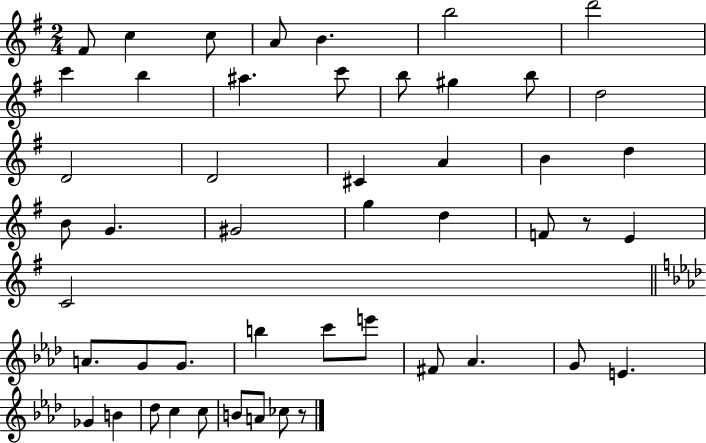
F#4/e C5/q C5/e A4/e B4/q. B5/h D6/h C6/q B5/q A#5/q. C6/e B5/e G#5/q B5/e D5/h D4/h D4/h C#4/q A4/q B4/q D5/q B4/e G4/q. G#4/h G5/q D5/q F4/e R/e E4/q C4/h A4/e. G4/e G4/e. B5/q C6/e E6/e F#4/e Ab4/q. G4/e E4/q. Gb4/q B4/q Db5/e C5/q C5/e B4/e A4/e Cb5/e R/e